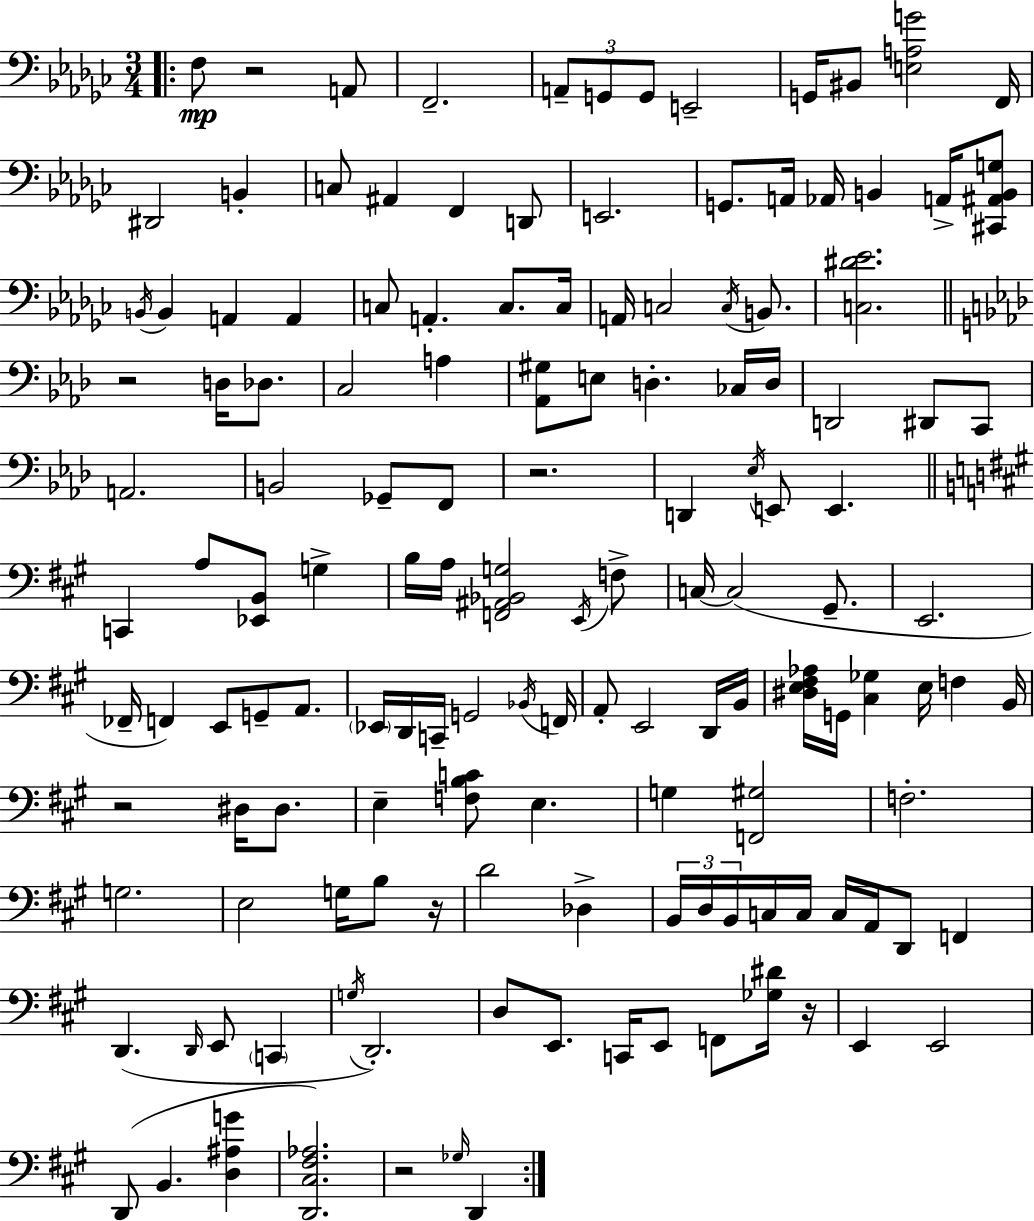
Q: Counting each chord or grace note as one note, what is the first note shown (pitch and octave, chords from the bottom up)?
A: F3